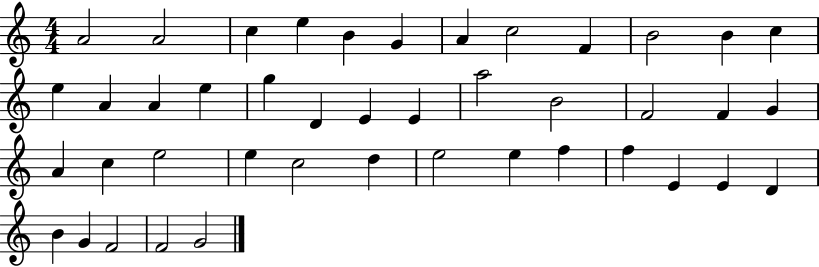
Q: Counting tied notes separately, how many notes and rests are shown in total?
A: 43